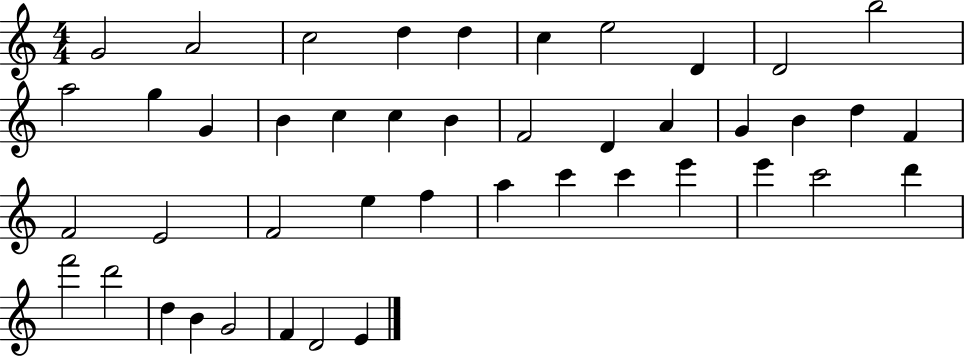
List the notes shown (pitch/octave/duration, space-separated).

G4/h A4/h C5/h D5/q D5/q C5/q E5/h D4/q D4/h B5/h A5/h G5/q G4/q B4/q C5/q C5/q B4/q F4/h D4/q A4/q G4/q B4/q D5/q F4/q F4/h E4/h F4/h E5/q F5/q A5/q C6/q C6/q E6/q E6/q C6/h D6/q F6/h D6/h D5/q B4/q G4/h F4/q D4/h E4/q